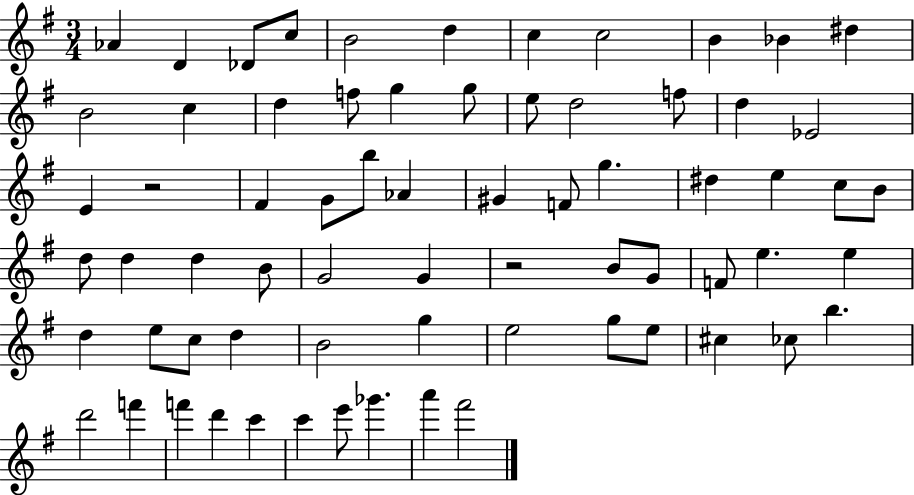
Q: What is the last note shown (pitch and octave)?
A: F#6